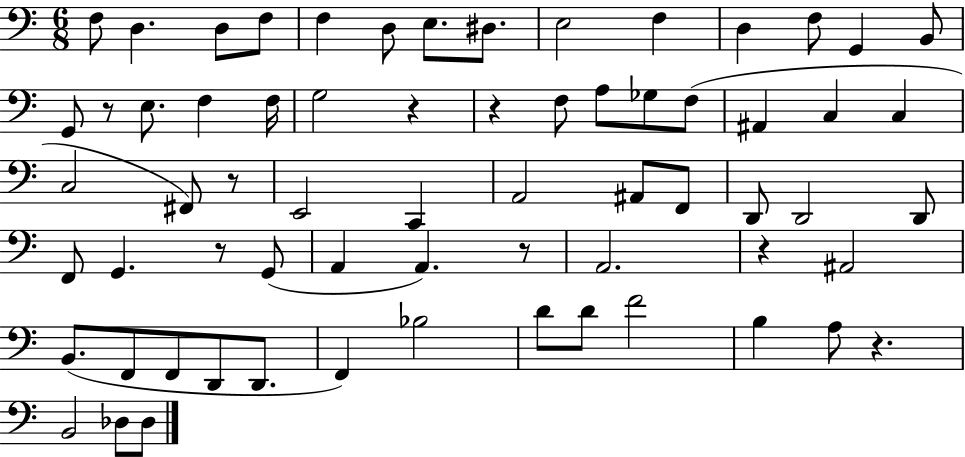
{
  \clef bass
  \numericTimeSignature
  \time 6/8
  \key c \major
  f8 d4. d8 f8 | f4 d8 e8. dis8. | e2 f4 | d4 f8 g,4 b,8 | \break g,8 r8 e8. f4 f16 | g2 r4 | r4 f8 a8 ges8 f8( | ais,4 c4 c4 | \break c2 fis,8) r8 | e,2 c,4 | a,2 ais,8 f,8 | d,8 d,2 d,8 | \break f,8 g,4. r8 g,8( | a,4 a,4.) r8 | a,2. | r4 ais,2 | \break b,8.( f,8 f,8 d,8 d,8. | f,4) bes2 | d'8 d'8 f'2 | b4 a8 r4. | \break b,2 des8 des8 | \bar "|."
}